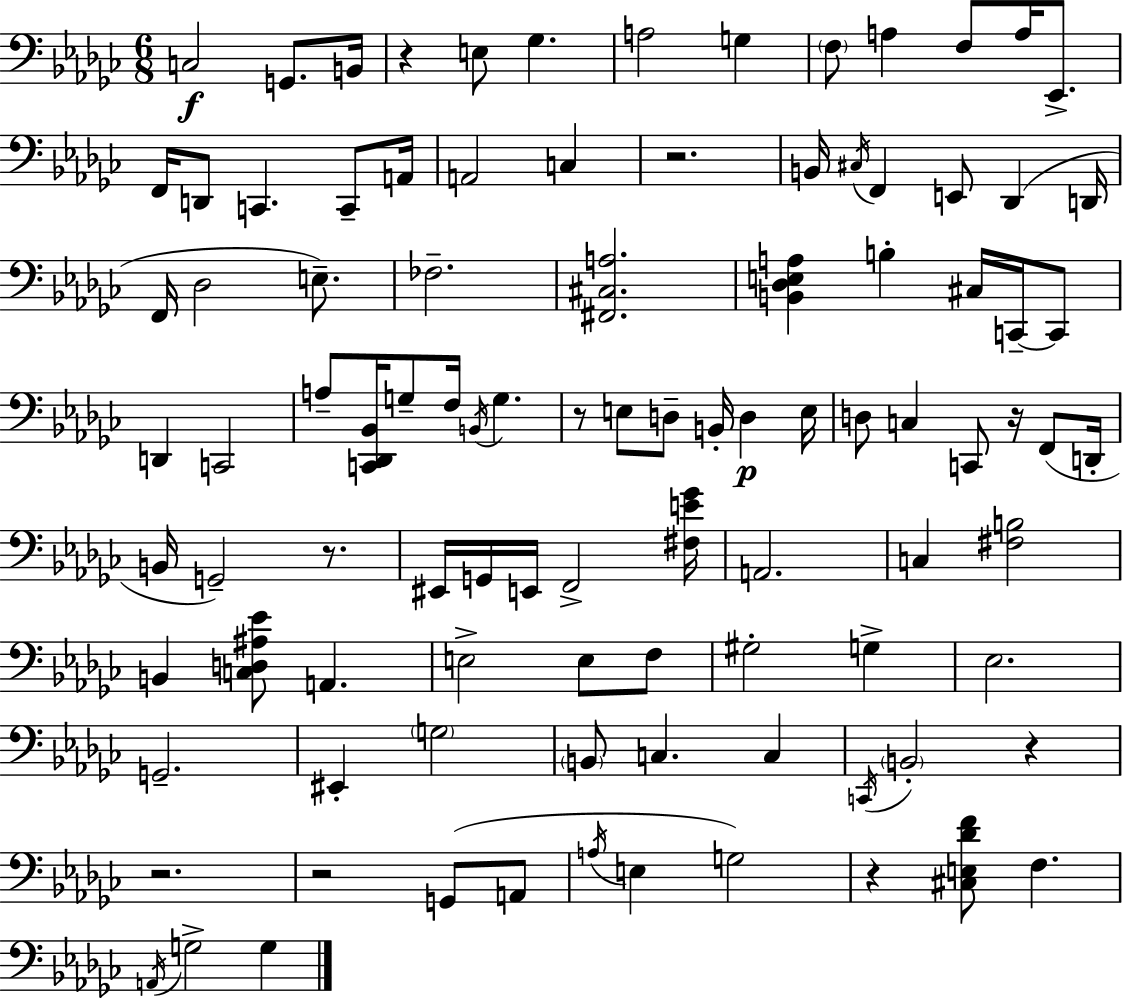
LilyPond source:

{
  \clef bass
  \numericTimeSignature
  \time 6/8
  \key ees \minor
  c2\f g,8. b,16 | r4 e8 ges4. | a2 g4 | \parenthesize f8 a4 f8 a16 ees,8.-> | \break f,16 d,8 c,4. c,8-- a,16 | a,2 c4 | r2. | b,16 \acciaccatura { cis16 } f,4 e,8 des,4( d,16 | \break f,16 des2 e8.--) | fes2.-- | <fis, cis a>2. | <b, des e a>4 b4-. cis16 c,16--~ c,8 | \break d,4 c,2 | a8-- <c, des, bes,>16 g8-- f16 \acciaccatura { b,16 } g4. | r8 e8 d8-- b,16-. d4\p e16 | d8 c4 c,8 r16 f,8( d,16-. | \break b,16 g,2--) r8. | eis,16 g,16 e,16 f,2-> <fis e' ges'>16 | a,2. | c4 <fis b>2 | \break b,4 <c d ais ees'>8 a,4. | e2-> e8 f8 | gis2-. g4-> | ees2. | \break g,2.-- | eis,4-. \parenthesize g2 | \parenthesize b,8 c4. c4 | \acciaccatura { c,16 } \parenthesize b,2-. r4 | \break r2. | r2 g,8( a,8 | \acciaccatura { a16 } e4 g2) | r4 <cis e des' f'>8 f4. | \break \acciaccatura { a,16 } g2-> g4 | \bar "|."
}